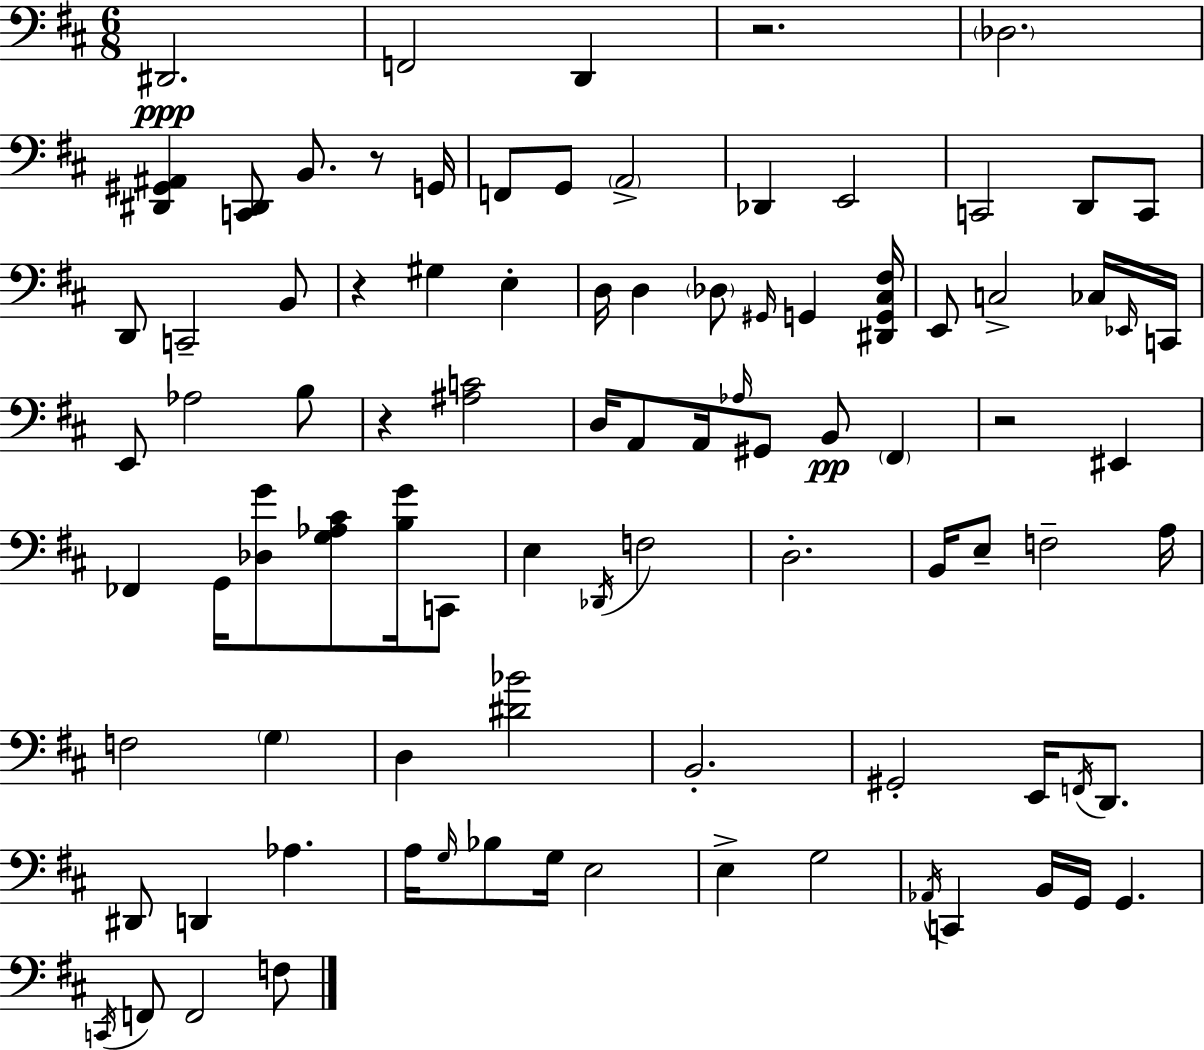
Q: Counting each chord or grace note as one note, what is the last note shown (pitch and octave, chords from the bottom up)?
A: F3